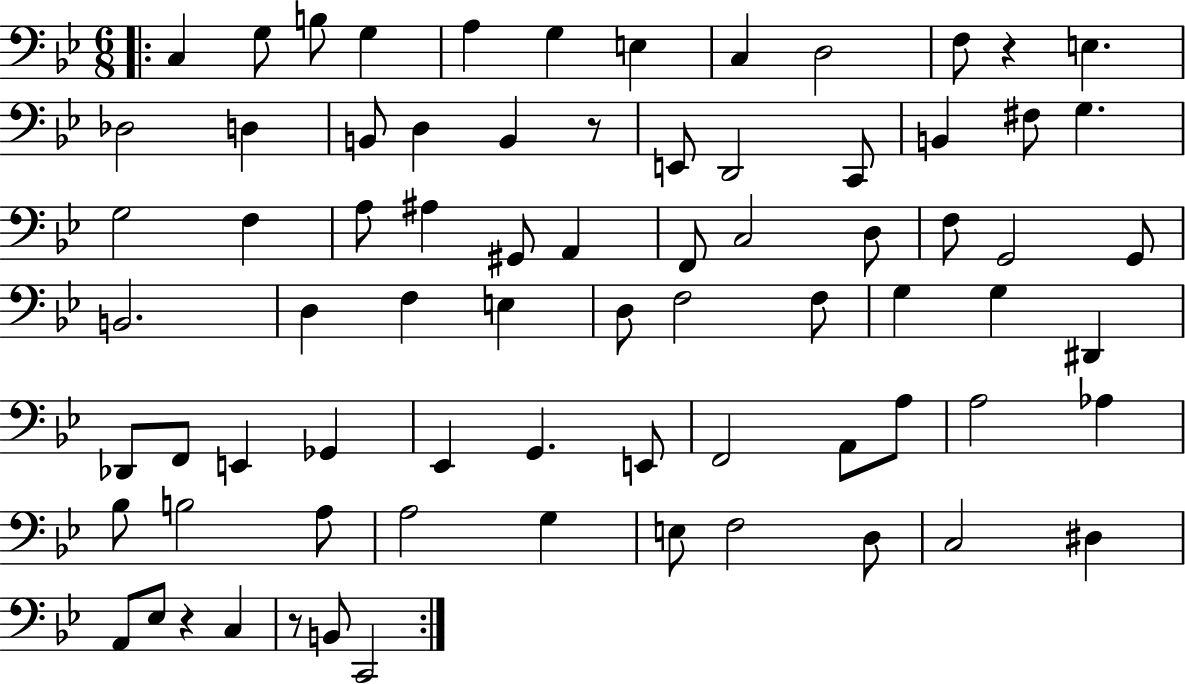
{
  \clef bass
  \numericTimeSignature
  \time 6/8
  \key bes \major
  \repeat volta 2 { \bar ".|:" c4 g8 b8 g4 | a4 g4 e4 | c4 d2 | f8 r4 e4. | \break des2 d4 | b,8 d4 b,4 r8 | e,8 d,2 c,8 | b,4 fis8 g4. | \break g2 f4 | a8 ais4 gis,8 a,4 | f,8 c2 d8 | f8 g,2 g,8 | \break b,2. | d4 f4 e4 | d8 f2 f8 | g4 g4 dis,4 | \break des,8 f,8 e,4 ges,4 | ees,4 g,4. e,8 | f,2 a,8 a8 | a2 aes4 | \break bes8 b2 a8 | a2 g4 | e8 f2 d8 | c2 dis4 | \break a,8 ees8 r4 c4 | r8 b,8 c,2 | }
}